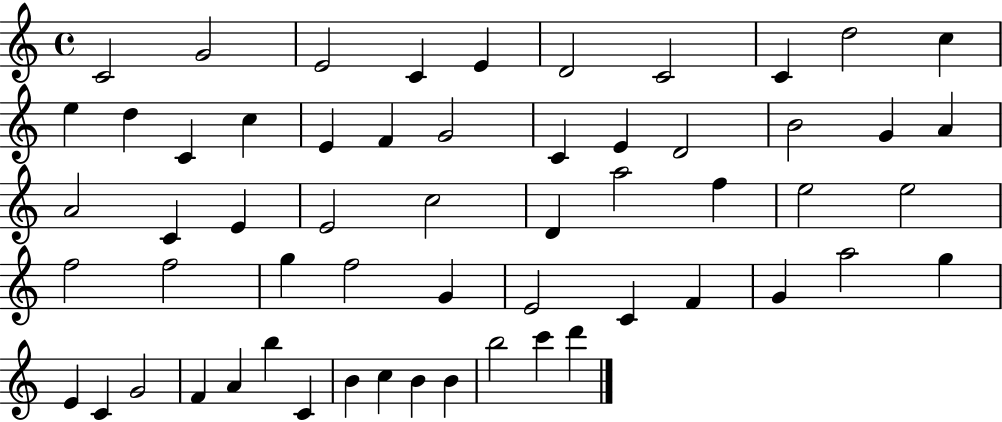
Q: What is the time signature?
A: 4/4